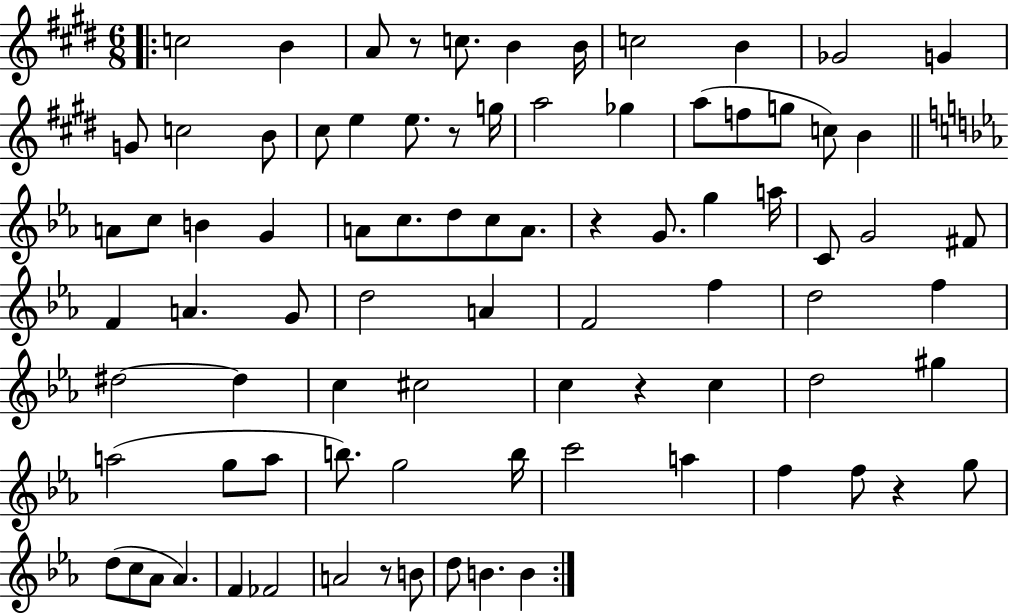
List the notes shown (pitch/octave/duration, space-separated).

C5/h B4/q A4/e R/e C5/e. B4/q B4/s C5/h B4/q Gb4/h G4/q G4/e C5/h B4/e C#5/e E5/q E5/e. R/e G5/s A5/h Gb5/q A5/e F5/e G5/e C5/e B4/q A4/e C5/e B4/q G4/q A4/e C5/e. D5/e C5/e A4/e. R/q G4/e. G5/q A5/s C4/e G4/h F#4/e F4/q A4/q. G4/e D5/h A4/q F4/h F5/q D5/h F5/q D#5/h D#5/q C5/q C#5/h C5/q R/q C5/q D5/h G#5/q A5/h G5/e A5/e B5/e. G5/h B5/s C6/h A5/q F5/q F5/e R/q G5/e D5/e C5/e Ab4/e Ab4/q. F4/q Fb4/h A4/h R/e B4/e D5/e B4/q. B4/q